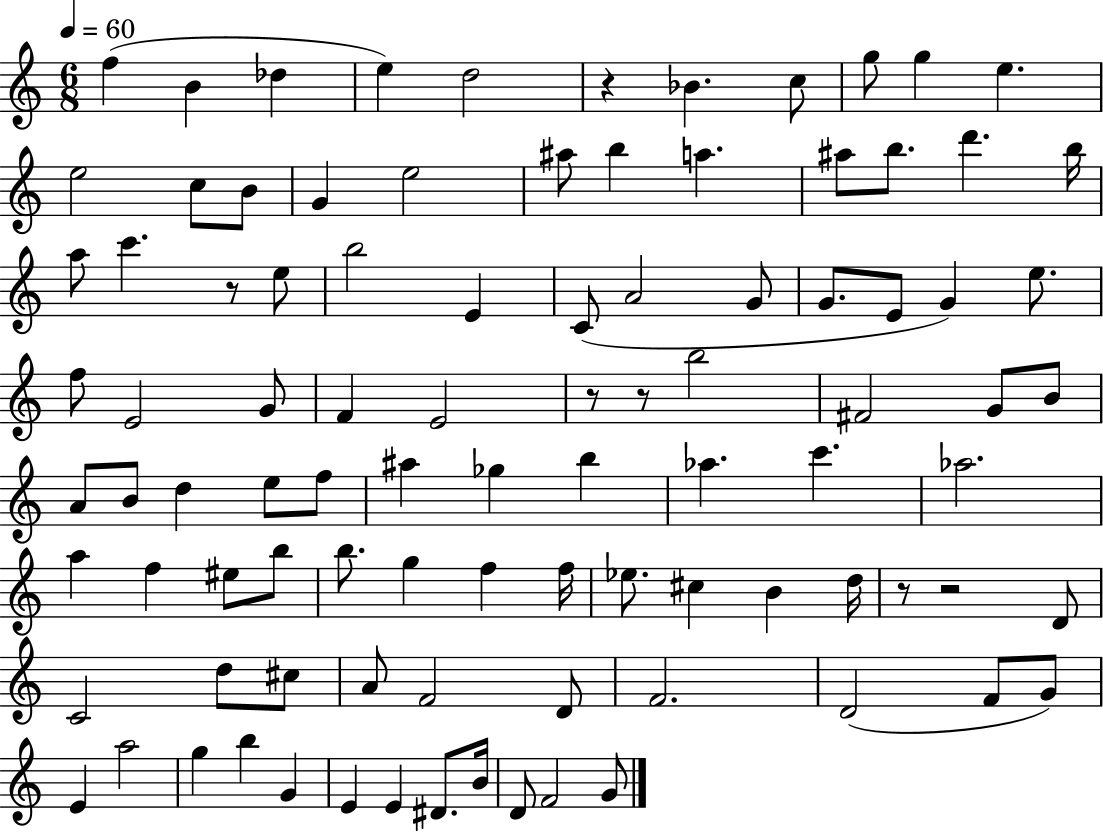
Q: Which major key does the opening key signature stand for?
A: C major